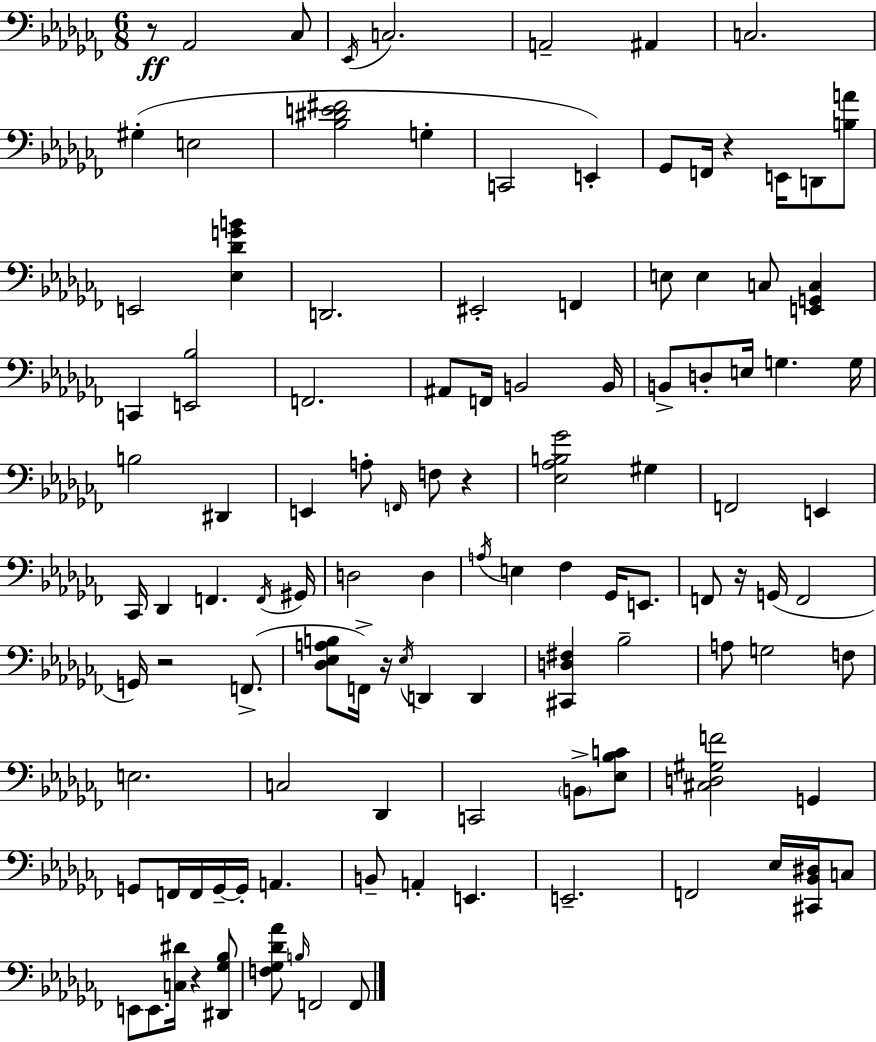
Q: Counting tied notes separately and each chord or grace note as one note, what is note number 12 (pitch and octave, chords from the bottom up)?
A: C2